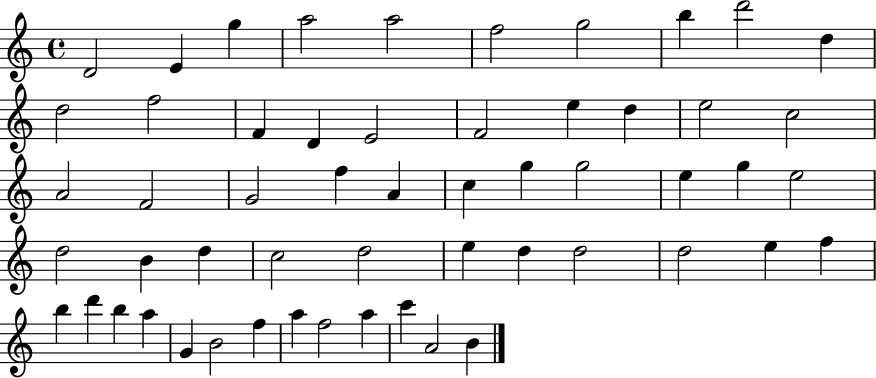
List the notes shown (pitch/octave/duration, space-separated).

D4/h E4/q G5/q A5/h A5/h F5/h G5/h B5/q D6/h D5/q D5/h F5/h F4/q D4/q E4/h F4/h E5/q D5/q E5/h C5/h A4/h F4/h G4/h F5/q A4/q C5/q G5/q G5/h E5/q G5/q E5/h D5/h B4/q D5/q C5/h D5/h E5/q D5/q D5/h D5/h E5/q F5/q B5/q D6/q B5/q A5/q G4/q B4/h F5/q A5/q F5/h A5/q C6/q A4/h B4/q